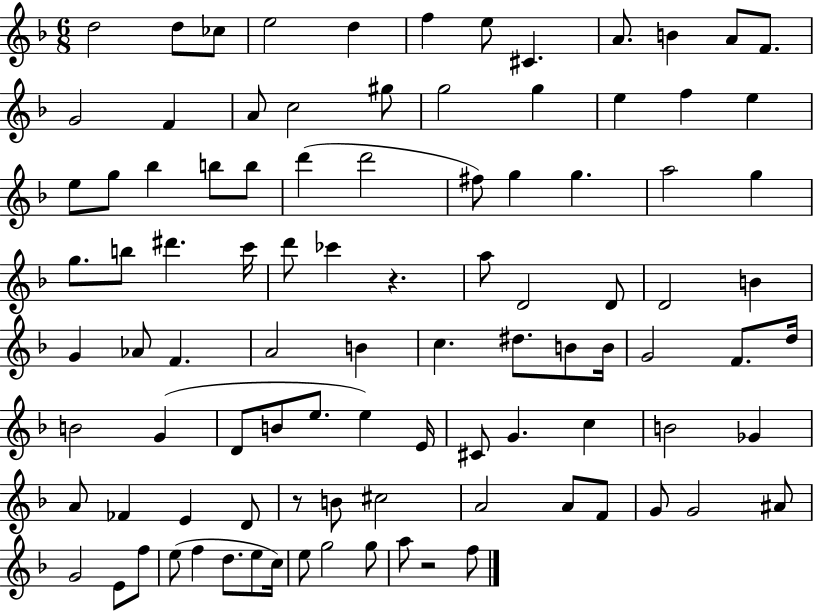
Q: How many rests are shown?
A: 3